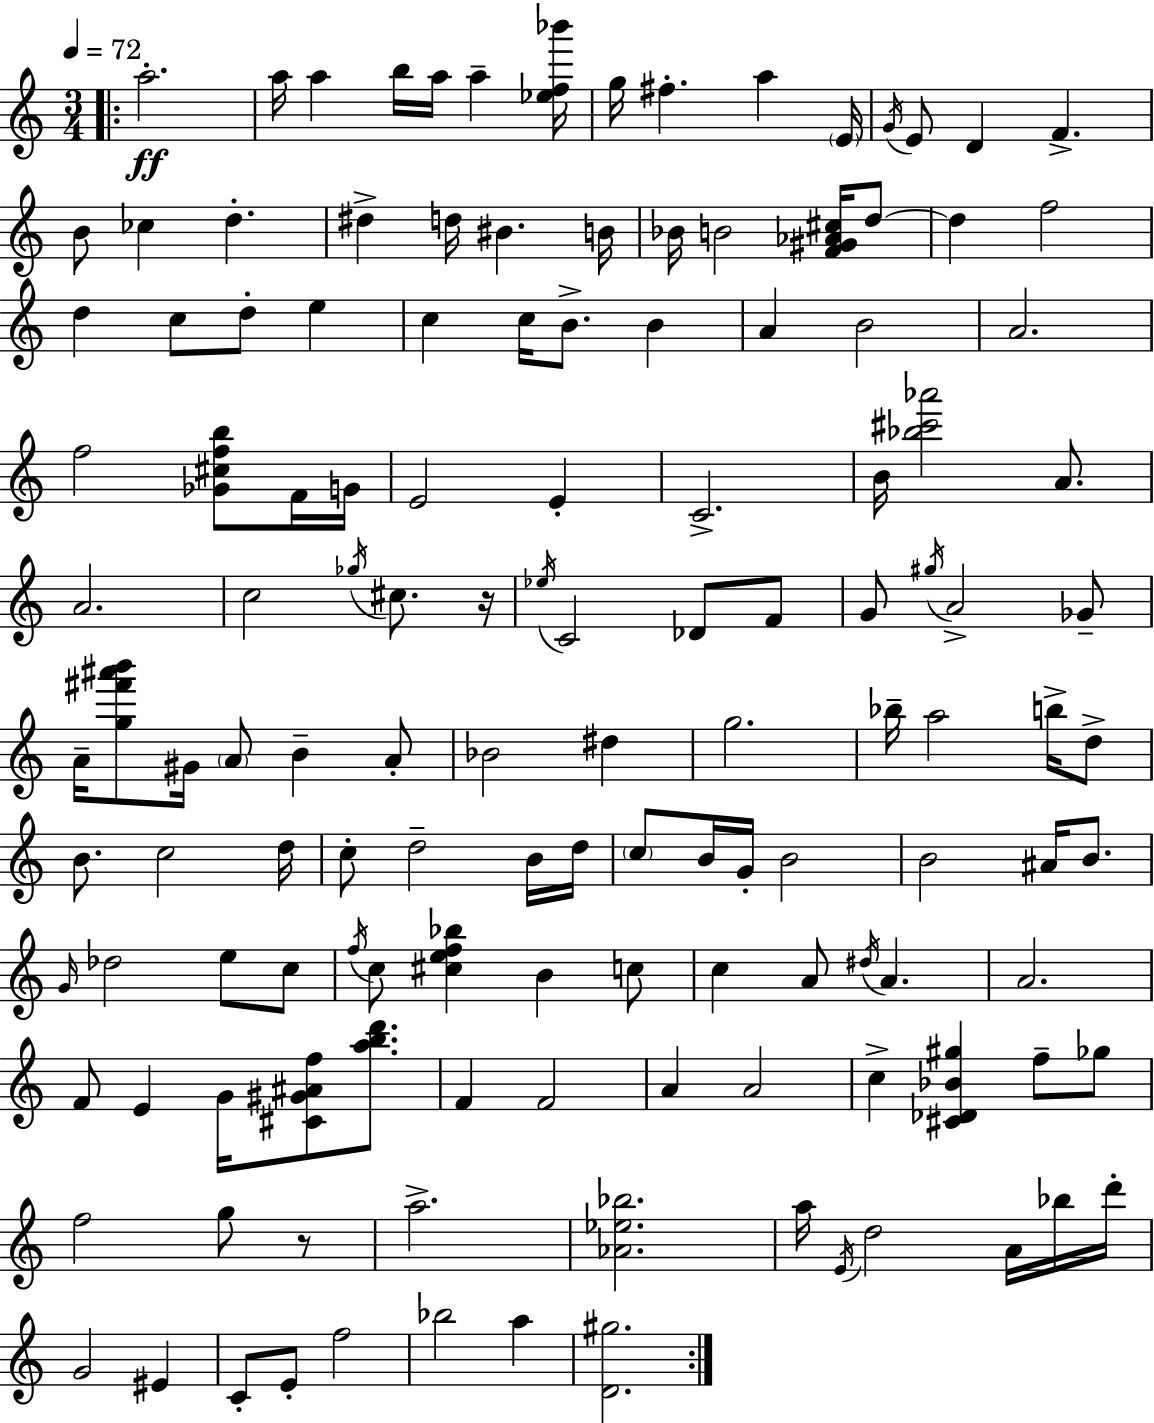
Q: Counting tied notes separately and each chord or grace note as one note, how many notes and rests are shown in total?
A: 135